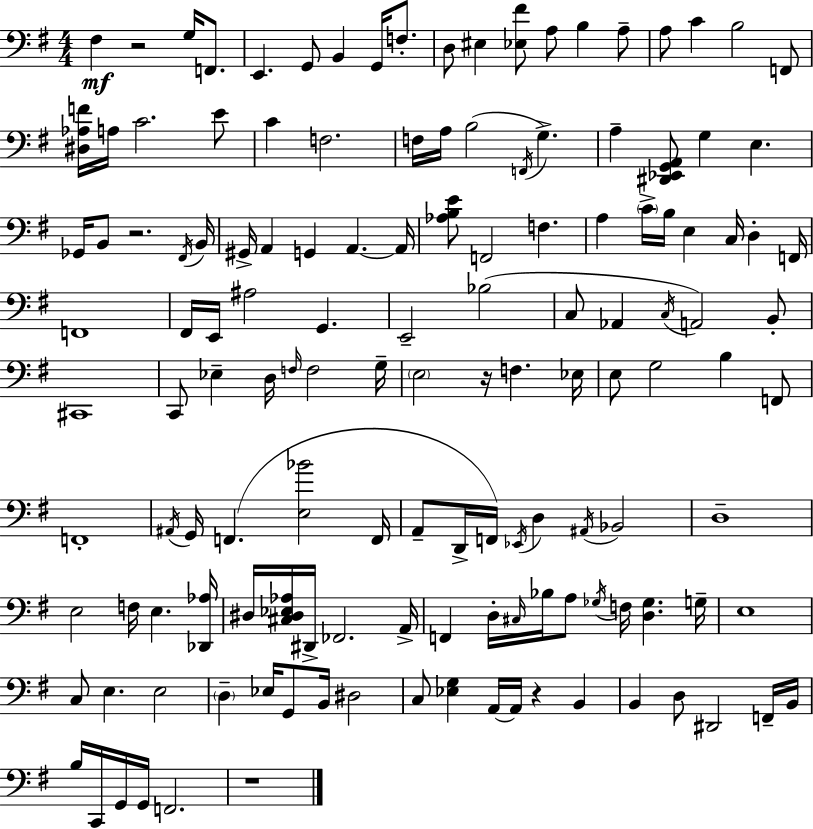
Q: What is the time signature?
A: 4/4